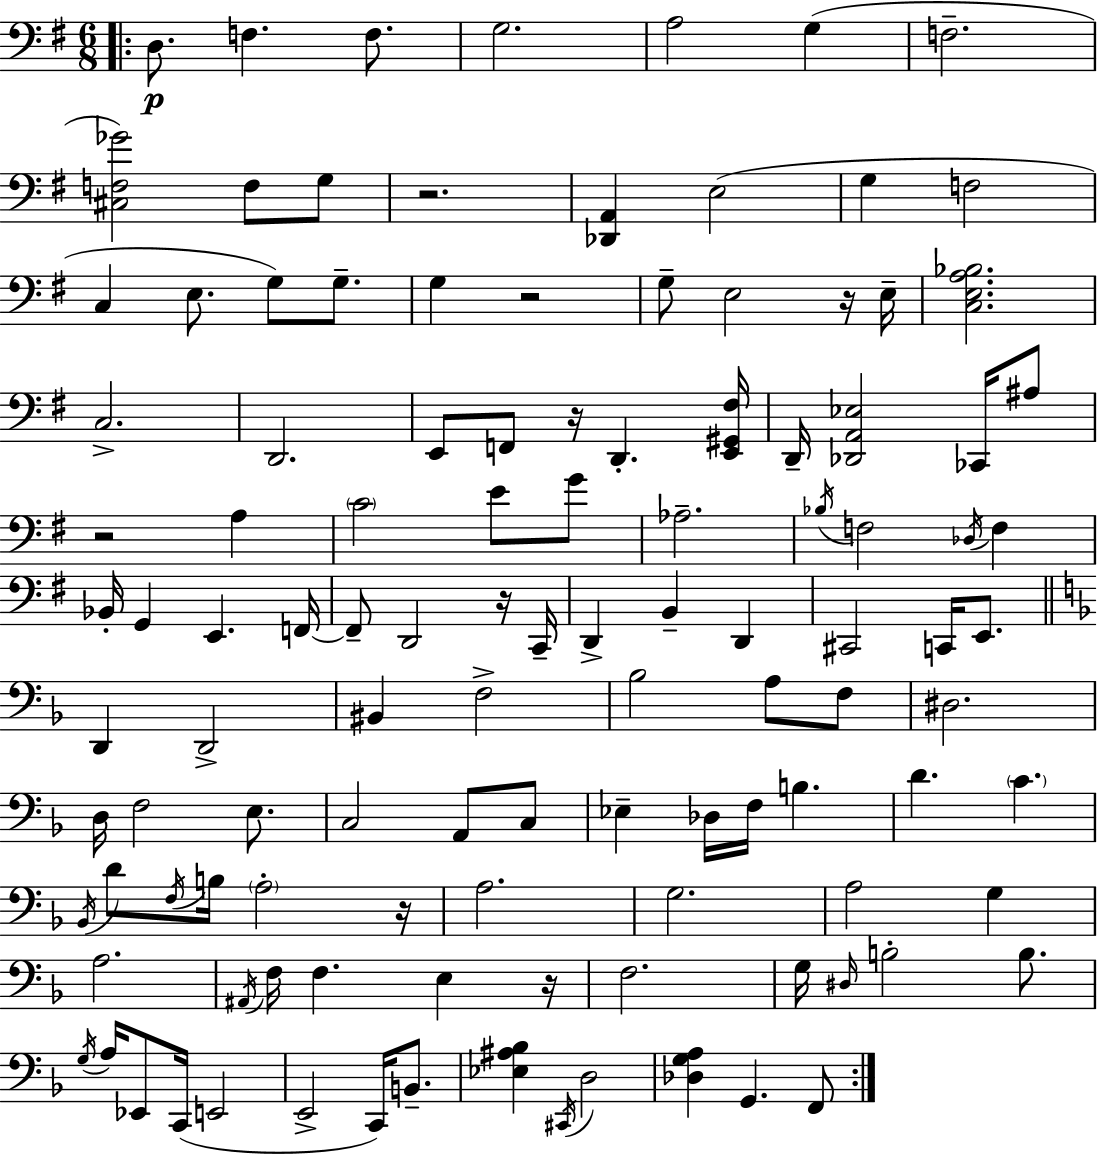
X:1
T:
M:6/8
L:1/8
K:G clef=bass
|: !p!D,3/2 =F,3 =F,3/2 | G,6 | A,4 (G,2 | !tenuto!=F,6 |
[^C,=F,_G]4) =F, =G, | z6 | [_D,,A,,]2 (E,4 | G,2 =F,4 |
C,2 E,3/2 G,) !tenuto!G,3/2 | G,2 z4 | !tenuto!G, E,4 z/2 !tenuto!E,/2 | [C,E,A,_B,]6 |
!accent!C,6 | D,,6 | E,, =F,, z/2 .D,,3 [E,,^G,,^F,]/2 | !tenuto!D,,/2 [_D,,A,,_E,]4 _C,,/2 ^A, |
z4 A,2 | C4 E G | !tenuto!_A,6 | {/_B,/2} =F,4 {/_D,/2} =F,2 |
._B,,/2 G,,2 E,,3 =F,,/2- | !tenuto!=F,, D,,4 z/2 !tenuto!C,,/2 | !accent!D,,2 !tenuto!B,,2 D,,2 | ^C,,4 =C,,/2 E,,3/2 ||
K:F clef=bass
D,,2 !accent!D,,4 | ^B,,2 !accent!F,4 | B,4 A, F, | ^D,6 |
D,/2 F,4 E,3/2 | C,4 A,, C, | !tenuto!_E,2 _D,/2 F,/2 =B,3 | D3 C3 |
{/B,,/2} D {/F,/2} =B,/2 .A,4 z/2 | A,6 | G,6 | A,4 G,2 |
A,6 | {/^A,,/2} F,/2 F,3 E,2 z/2 | F,6 | G,/2 {^D,/2} .=B,4 =B,3/2 |
{/G,/2} A,/2 _E,, (C,,/2 =E,,4 | !accent!E,,4 C,,/2) !tenuto!=B,,3/2 | [_E,^A,B,]2 {/^C,,/2} D,4 | [_D,G,A,]2 G,,3 F,, :|